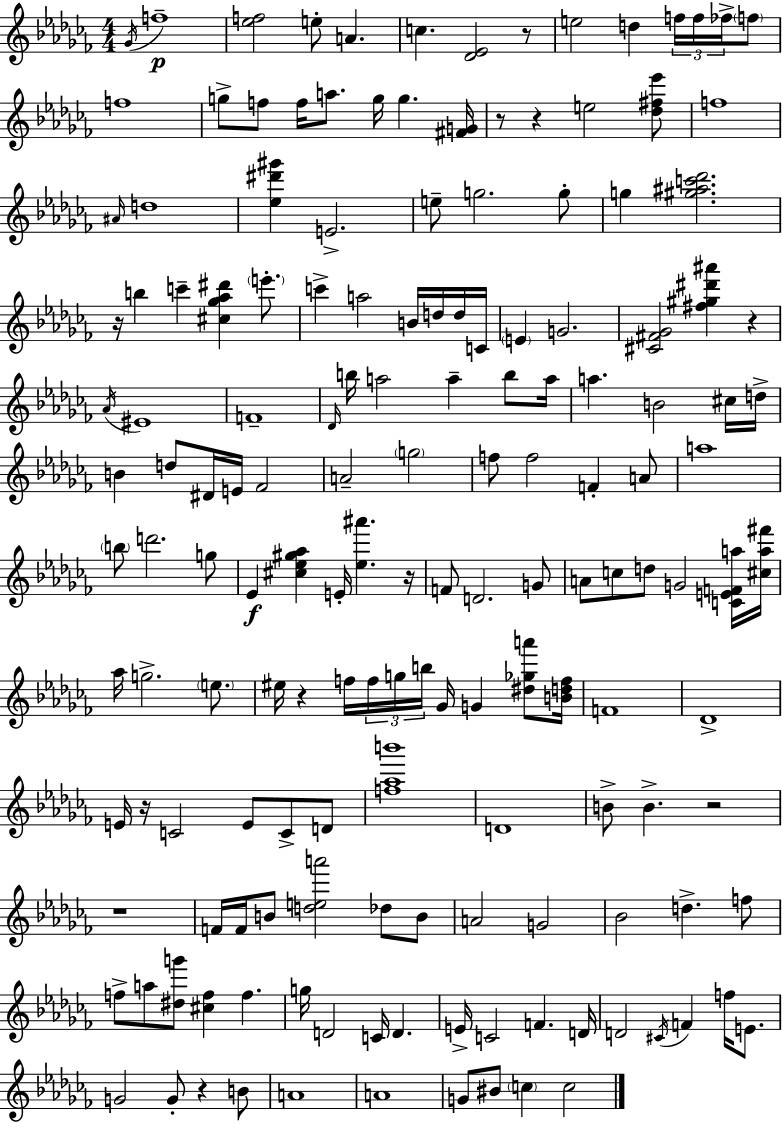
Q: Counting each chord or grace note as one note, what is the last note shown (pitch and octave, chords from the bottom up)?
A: C5